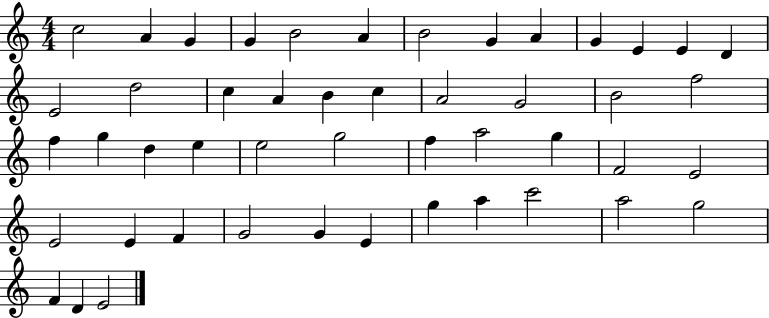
C5/h A4/q G4/q G4/q B4/h A4/q B4/h G4/q A4/q G4/q E4/q E4/q D4/q E4/h D5/h C5/q A4/q B4/q C5/q A4/h G4/h B4/h F5/h F5/q G5/q D5/q E5/q E5/h G5/h F5/q A5/h G5/q F4/h E4/h E4/h E4/q F4/q G4/h G4/q E4/q G5/q A5/q C6/h A5/h G5/h F4/q D4/q E4/h